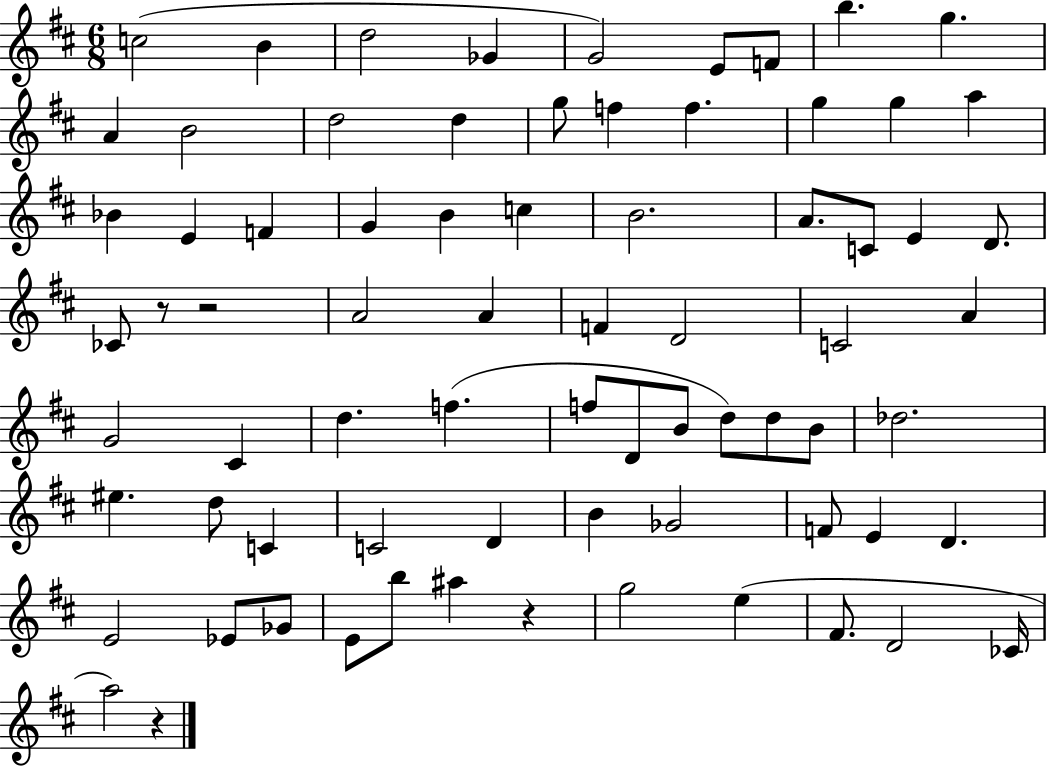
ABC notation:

X:1
T:
M:6/8
L:1/8
K:D
(=c4 B2 | d4 _G2 | G4) E =F | b3 g3 |
A2 B4 | d4 d2 | g =f2 =f3 | g2 g2 a2 |
_B2 E2 =F2 | G2 B2 =c2 | B6 | A3/2 =C E2 D3/2 |
_C z z4 | A4 A2 | =F2 D4 | =C4 A2 |
G4 C2 | d3 (=f3 | =f D B d) d B | _d6 |
^e3 d =C2 | =C4 D2 | B2 _G4 | =F E2 D3 |
E4 _E _G | E b ^a2 z2 | g4 (e2 | F3/2 D4 _C/2 |
a4) z2 |]